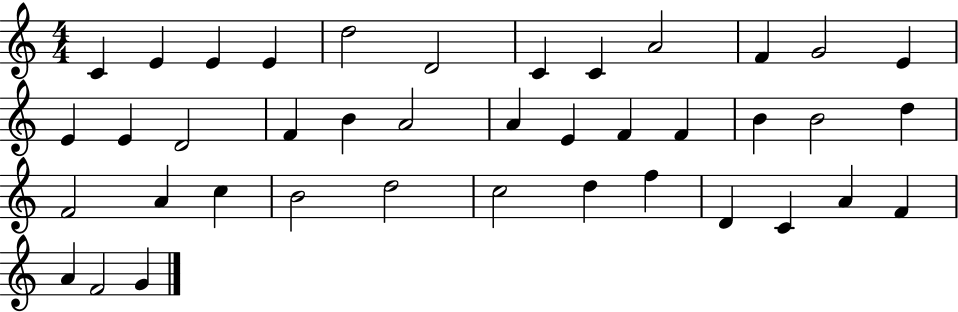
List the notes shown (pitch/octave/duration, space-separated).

C4/q E4/q E4/q E4/q D5/h D4/h C4/q C4/q A4/h F4/q G4/h E4/q E4/q E4/q D4/h F4/q B4/q A4/h A4/q E4/q F4/q F4/q B4/q B4/h D5/q F4/h A4/q C5/q B4/h D5/h C5/h D5/q F5/q D4/q C4/q A4/q F4/q A4/q F4/h G4/q